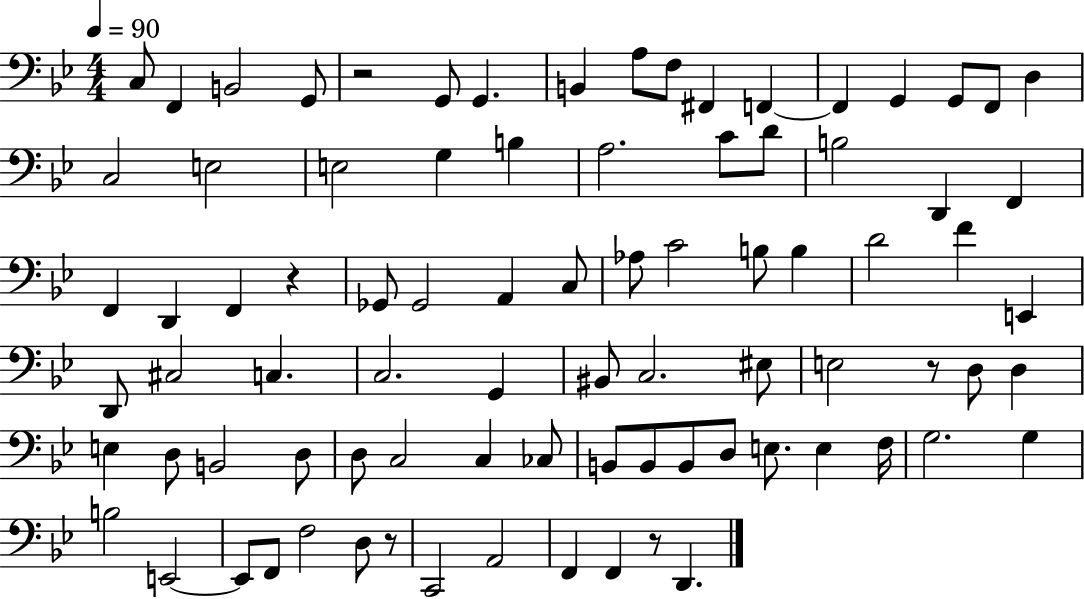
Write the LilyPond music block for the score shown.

{
  \clef bass
  \numericTimeSignature
  \time 4/4
  \key bes \major
  \tempo 4 = 90
  c8 f,4 b,2 g,8 | r2 g,8 g,4. | b,4 a8 f8 fis,4 f,4~ | f,4 g,4 g,8 f,8 d4 | \break c2 e2 | e2 g4 b4 | a2. c'8 d'8 | b2 d,4 f,4 | \break f,4 d,4 f,4 r4 | ges,8 ges,2 a,4 c8 | aes8 c'2 b8 b4 | d'2 f'4 e,4 | \break d,8 cis2 c4. | c2. g,4 | bis,8 c2. eis8 | e2 r8 d8 d4 | \break e4 d8 b,2 d8 | d8 c2 c4 ces8 | b,8 b,8 b,8 d8 e8. e4 f16 | g2. g4 | \break b2 e,2~ | e,8 f,8 f2 d8 r8 | c,2 a,2 | f,4 f,4 r8 d,4. | \break \bar "|."
}